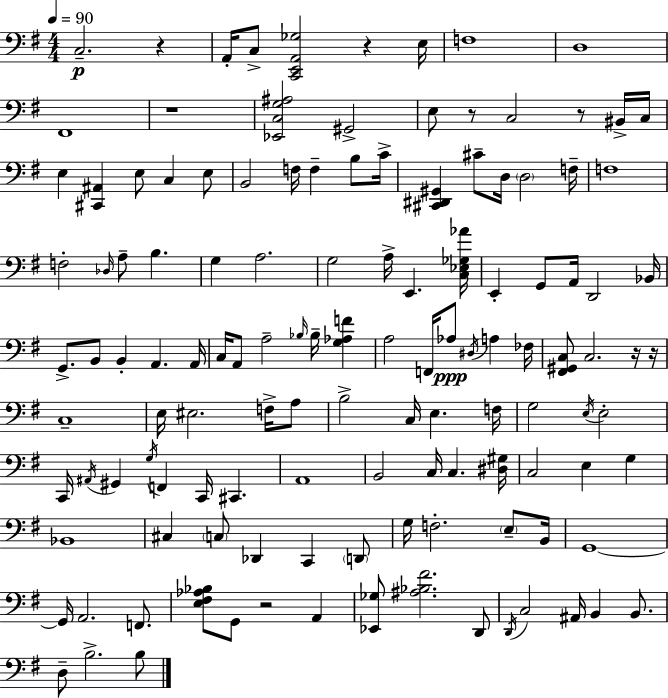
X:1
T:
M:4/4
L:1/8
Q:1/4=90
K:G clef=bass
!p!!tenuto!C,6 z2 | .A,,/2 !accent!C, [C,,E,,A,,_G,]4 z2 E,/2 | =F,8 | D,8 |
F,,8 | z8 | [_E,,C,G,^A,]4 !accent!^G,,4 | E, z C,4 z !accent!^B,,/2 C,/2 |
E,2 [^C,,^A,,]2 E, =C,2 E, | B,,4 =F,/2 !tenuto!=F,2 B, !accent!C/2 | [^C,,^D,,^G,,]2 !tenuto!^C =D,/2 =D,4 !tenuto!=F,/2 | =F,8 |
.=F,4 {_D,/2} !tenuto!A, B,3 | G,2 A,6 | G,4 !accent!A,/2 E,,3 [C,_E,_G,_A]/2 | .E,,2 G,, A,,/2 D,,4 _B,,/2 |
!accent!G,,3/2 B,, .B,,2 A,,3 A,,/2 | C,/2 A,, !tenuto!A,4 {_B,/2} !tenuto!_B,/2 [G,_A,=F]2 | A,4 =F,,/2 !ppp!_A, {/^D,/2} =A,2 _F,/2 | [F,,^G,,C,] C,6 z/2 z/2 |
!tenuto!C,8 | E,/2 ^E,6 !accent!=F,/2 A, | !accent!B,4 C,/2 E,3 =F,/2 | G,4 {/E,/2} .E,4 |
C,,/2 {/^A,,/2} ^G,,2 {/=G,/2} =F,,2 C,,/2 ^C,,3 | A,,8 | B,,4 C,/2 C,3 [^D,^G,]/2 | C,4 E,2 G,2 |
_B,,8 | ^C,2 =C, _D,,2 =C,,2 =D,, | G,/2 .=F,6 !tenuto!E, B,,/2 | G,,8- |
G,,/2 A,,6 =F,,3/2 | [E,F,_A,_B,] G,, z4 =A,,2 | [_E,,_G,] [^A,_B,F]6 D,, | {/D,,/2} C,4 ^A,,/2 B,,2 B,,3/2 |
!tenuto!D, !accent!B,6 B, |]